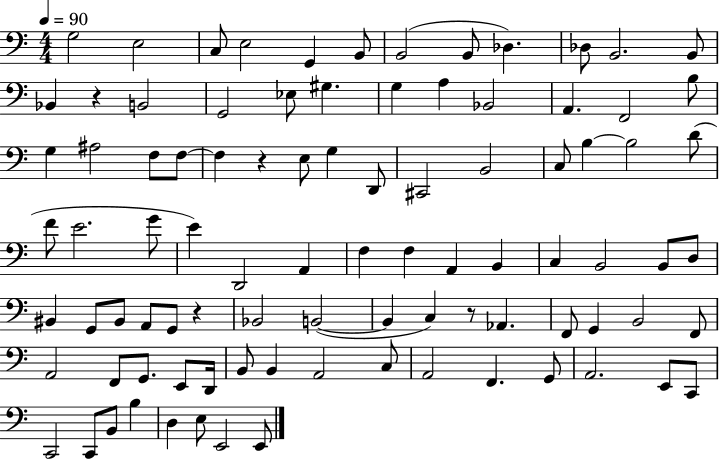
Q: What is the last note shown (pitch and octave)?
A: E2